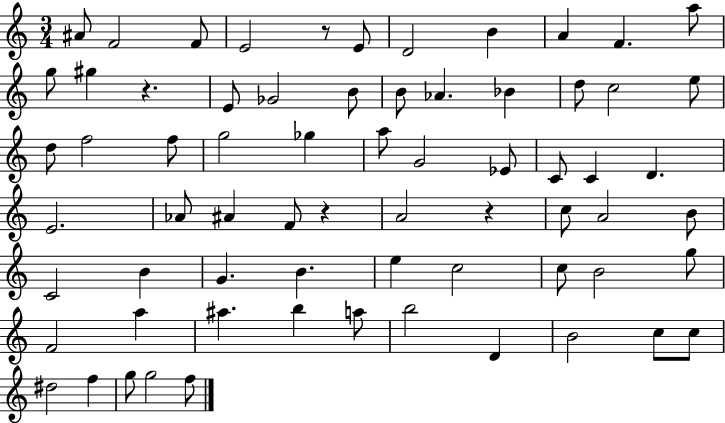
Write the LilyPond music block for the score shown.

{
  \clef treble
  \numericTimeSignature
  \time 3/4
  \key c \major
  ais'8 f'2 f'8 | e'2 r8 e'8 | d'2 b'4 | a'4 f'4. a''8 | \break g''8 gis''4 r4. | e'8 ges'2 b'8 | b'8 aes'4. bes'4 | d''8 c''2 e''8 | \break d''8 f''2 f''8 | g''2 ges''4 | a''8 g'2 ees'8 | c'8 c'4 d'4. | \break e'2. | aes'8 ais'4 f'8 r4 | a'2 r4 | c''8 a'2 b'8 | \break c'2 b'4 | g'4. b'4. | e''4 c''2 | c''8 b'2 g''8 | \break f'2 a''4 | ais''4. b''4 a''8 | b''2 d'4 | b'2 c''8 c''8 | \break dis''2 f''4 | g''8 g''2 f''8 | \bar "|."
}